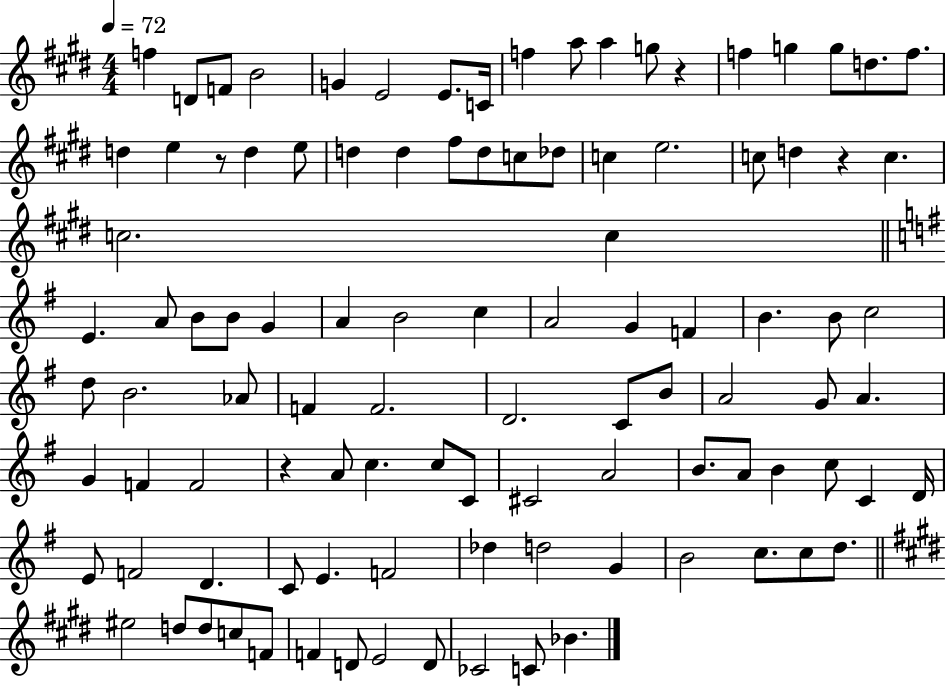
{
  \clef treble
  \numericTimeSignature
  \time 4/4
  \key e \major
  \tempo 4 = 72
  f''4 d'8 f'8 b'2 | g'4 e'2 e'8. c'16 | f''4 a''8 a''4 g''8 r4 | f''4 g''4 g''8 d''8. f''8. | \break d''4 e''4 r8 d''4 e''8 | d''4 d''4 fis''8 d''8 c''8 des''8 | c''4 e''2. | c''8 d''4 r4 c''4. | \break c''2. c''4 | \bar "||" \break \key g \major e'4. a'8 b'8 b'8 g'4 | a'4 b'2 c''4 | a'2 g'4 f'4 | b'4. b'8 c''2 | \break d''8 b'2. aes'8 | f'4 f'2. | d'2. c'8 b'8 | a'2 g'8 a'4. | \break g'4 f'4 f'2 | r4 a'8 c''4. c''8 c'8 | cis'2 a'2 | b'8. a'8 b'4 c''8 c'4 d'16 | \break e'8 f'2 d'4. | c'8 e'4. f'2 | des''4 d''2 g'4 | b'2 c''8. c''8 d''8. | \break \bar "||" \break \key e \major eis''2 d''8 d''8 c''8 f'8 | f'4 d'8 e'2 d'8 | ces'2 c'8 bes'4. | \bar "|."
}